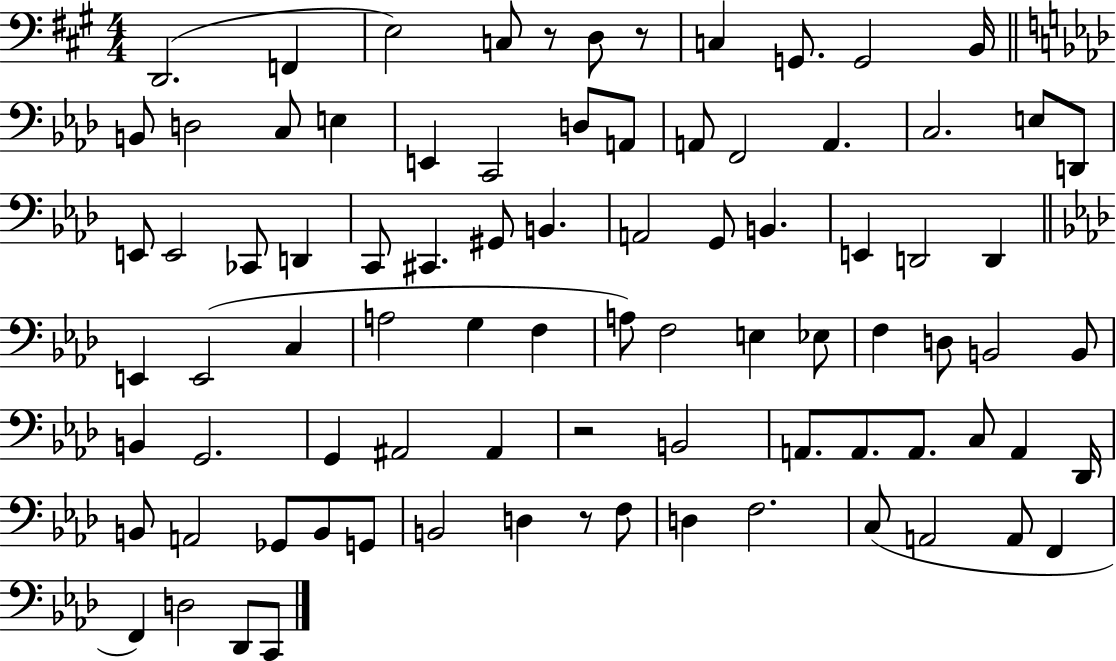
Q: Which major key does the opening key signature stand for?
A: A major